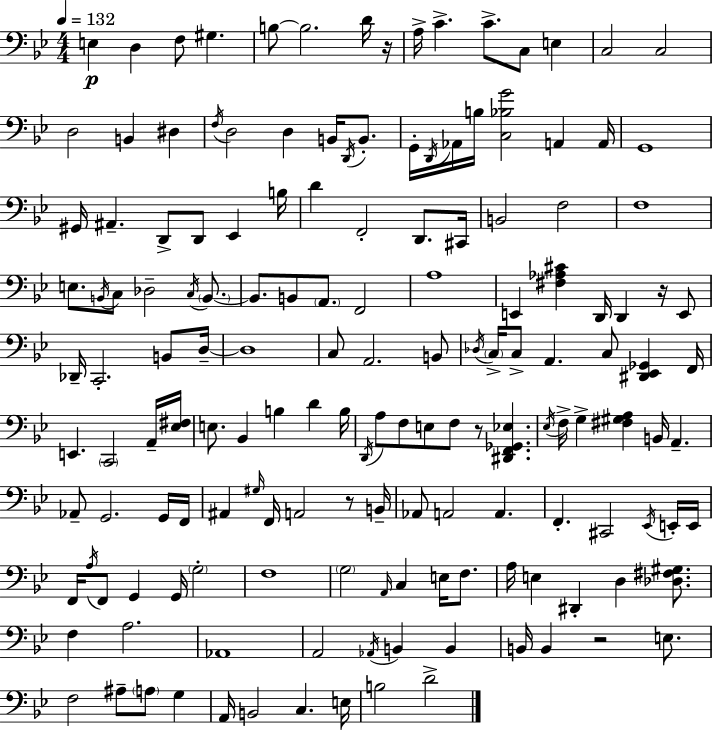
E3/q D3/q F3/e G#3/q. B3/e B3/h. D4/s R/s A3/s C4/q. C4/e. C3/e E3/q C3/h C3/h D3/h B2/q D#3/q {F3/s} D3/h D3/q B2/s {D2/s} B2/e. G2/s {D2/s} Ab2/s B3/s [C3,Bb3,G4]/h A2/q A2/s G2/w G#2/s A#2/q. D2/e D2/e Eb2/q B3/s D4/q F2/h D2/e. C#2/s B2/h F3/h F3/w E3/e. {B2/s} C3/e Db3/h {C3/s} B2/e. B2/e. B2/e A2/e. F2/h A3/w E2/q [F#3,Ab3,C#4]/q D2/s D2/q R/s E2/e Db2/s C2/h. B2/e D3/s D3/w C3/e A2/h. B2/e {Db3/s} C3/s C3/e A2/q. C3/e [D#2,Eb2,Gb2]/q F2/s E2/q. C2/h A2/s [Eb3,F#3]/s E3/e. Bb2/q B3/q D4/q B3/s {D2/s} A3/e F3/e E3/e F3/e R/e [D#2,F2,Gb2,Eb3]/q. {Eb3/s} F3/s G3/q [F#3,G#3,A3]/q B2/s A2/q. Ab2/e G2/h. G2/s F2/s A#2/q {G#3/s} F2/s A2/h R/e B2/s Ab2/e A2/h A2/q. F2/q. C#2/h {Eb2/s} E2/s E2/s F2/s {A3/s} F2/e G2/q G2/s G3/h F3/w G3/h {A2/s} C3/q E3/s F3/e. A3/s E3/q D#2/q D3/q [Db3,F#3,G#3]/e. F3/q A3/h. Ab2/w A2/h {Ab2/s} B2/q B2/q B2/s B2/q R/h E3/e. F3/h A#3/e A3/e G3/q A2/s B2/h C3/q. E3/s B3/h D4/h